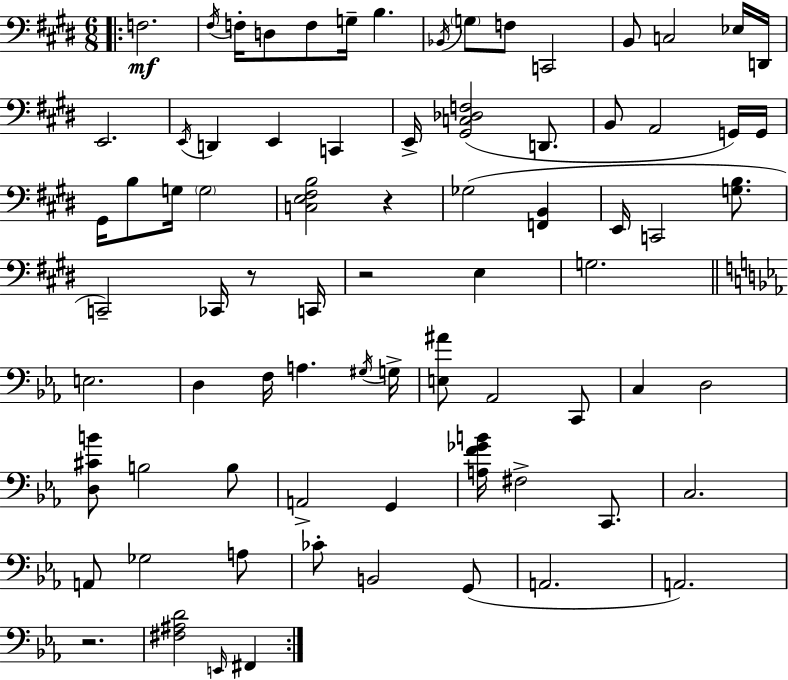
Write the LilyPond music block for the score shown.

{
  \clef bass
  \numericTimeSignature
  \time 6/8
  \key e \major
  \repeat volta 2 { \bar ".|:" f2.\mf | \acciaccatura { fis16 } f16-. d8 f8 g16-- b4. | \acciaccatura { bes,16 } \parenthesize g8 f8 c,2 | b,8 c2 ees16 d,16 | \break e,2. | \acciaccatura { e,16 } d,4 e,4 c,4 | e,16-> <gis, c des f>2( d,8. | b,8 a,2 g,16) g,16 | \break gis,16 b8 g16 \parenthesize g2 | <c e fis b>2 r4 | ges2( <f, b,>4 | e,16 c,2 <g b>8. | \break c,2--) ces,16 r8 c,16 | r2 e4 | g2. | \bar "||" \break \key ees \major e2. | d4 f16 a4. \acciaccatura { gis16 } g16-> | <e ais'>8 aes,2 c,8 | c4 d2 | \break <d cis' b'>8 b2 b8 | a,2-> g,4 | <a f' ges' b'>16 fis2-> c,8. | c2. | \break a,8 ges2 a8 | ces'8-. b,2 g,8( | a,2. | a,2.) | \break r2. | <fis ais d'>2 \grace { e,16 } fis,4 | }
}